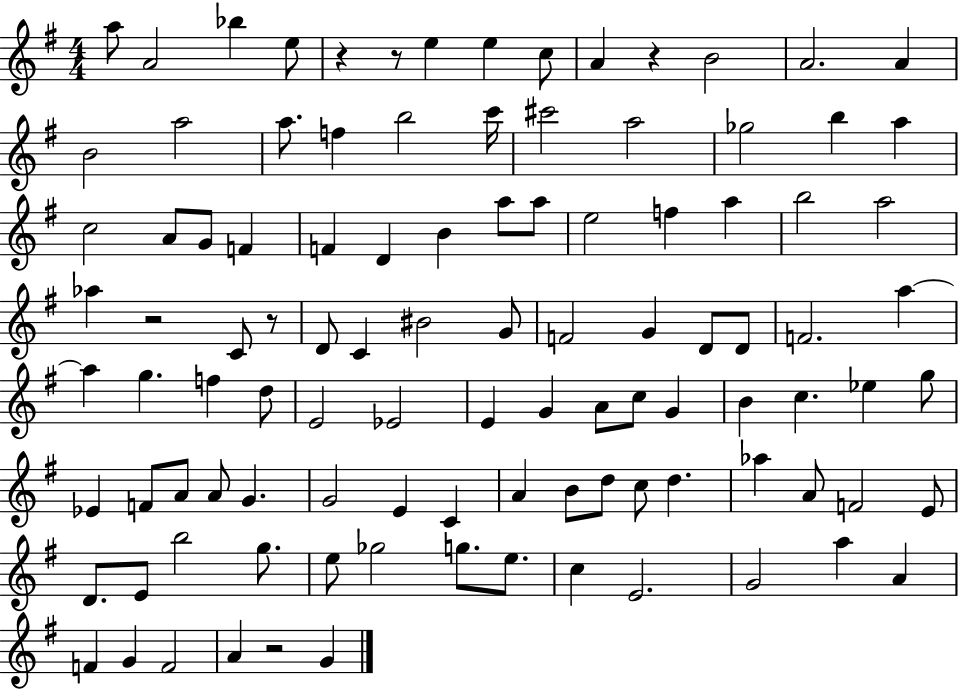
X:1
T:
M:4/4
L:1/8
K:G
a A4 _b2 e | z2 z e2 e2 c | A2 z2 B4 | A6 A2 |
B4 a4 | a3/2 =f2 b4 c'/2 | ^c'4 a4 | _g4 b2 a2 |
c4 A G =F2 | =F2 D2 B2 a a | e4 =f2 a2 | b4 a4 |
_a2 z4 C z | D C2 ^B4 G | =F4 G2 D D | =F6 a2- |
a2 g3 =f2 d | E4 _E4 | E2 G2 A c G2 | B2 c3 _e2 g |
_E2 =F A A G3 | G4 E2 C2 | A2 B d c d3 | _a2 =A =F4 E |
D3/2 E b4 g3/2 | e _g4 =g3/2 e3/2 | c2 E6 | G4 a2 A2 |
=F2 G2 =F4 | A2 z4 G2 |]